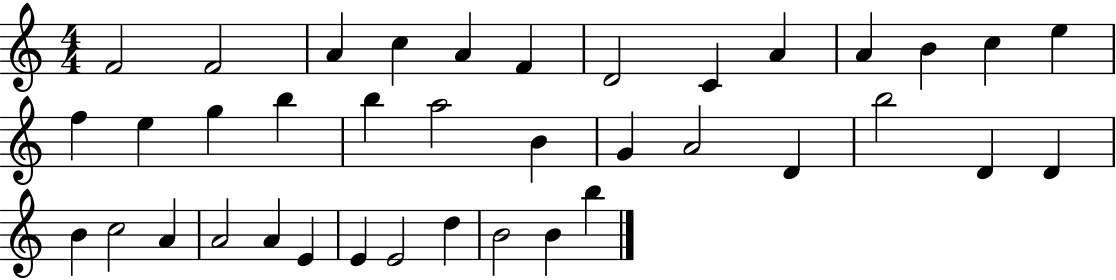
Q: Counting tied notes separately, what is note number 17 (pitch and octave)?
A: B5